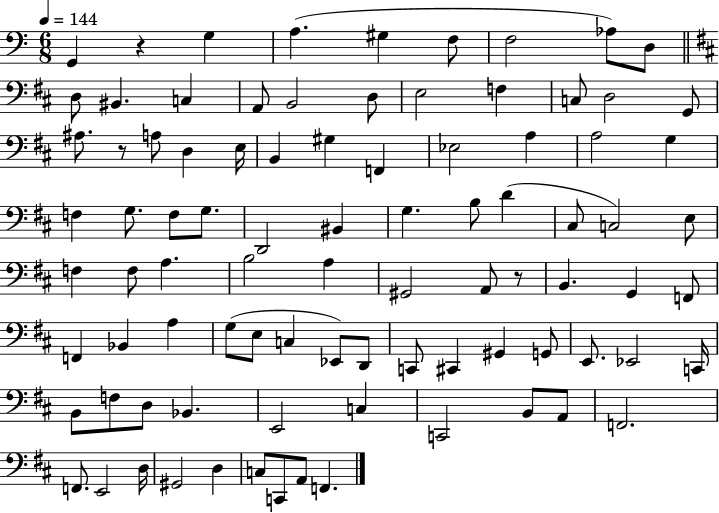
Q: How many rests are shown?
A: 3